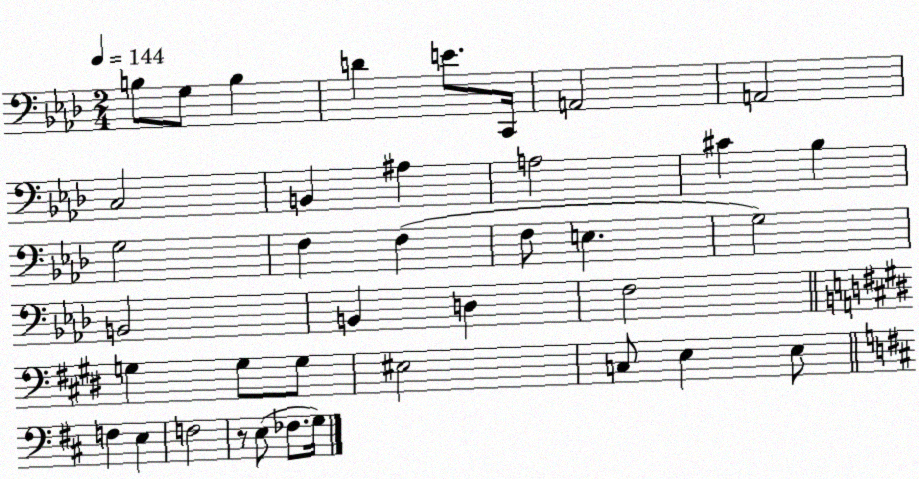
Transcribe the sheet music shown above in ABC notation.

X:1
T:
M:2/4
L:1/8
Q:1/4=144
K:Ab clef=bass
=B, G, =B,2 | =D2 =E3/2 C,,/2 | =A,,4 | =A,,4 |
C,4 | =B,,2 ^A,2 | =A,4 | ^C2 B,2 |
G,4 | F,2 (F,2 | F, =E,3 | G,4) |
=B,,4 | =B,,2 =D,2 | F,4 ||
K:E clef=bass
=G,2 =G, =G, | ^E,4 | =C, E,2 E, ||
K:Bm clef=bass
=F,2 E,2 | =F,4 | z (E, _F,3/2 G,/2) |]